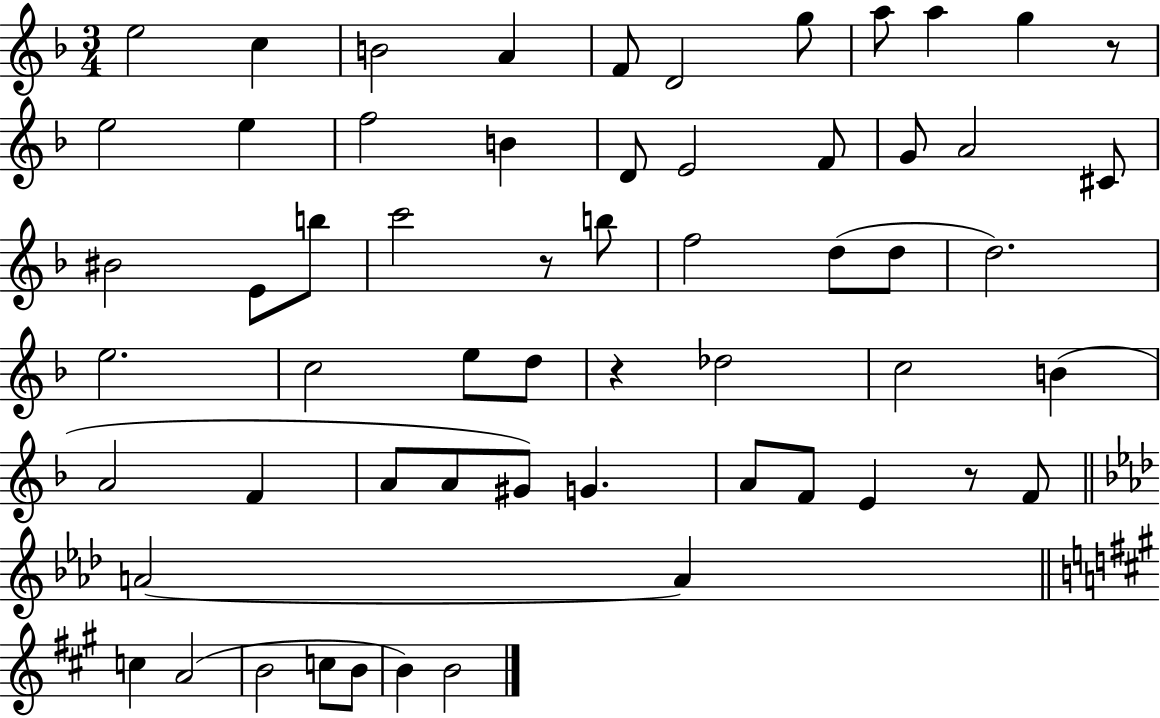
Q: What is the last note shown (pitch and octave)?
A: B4